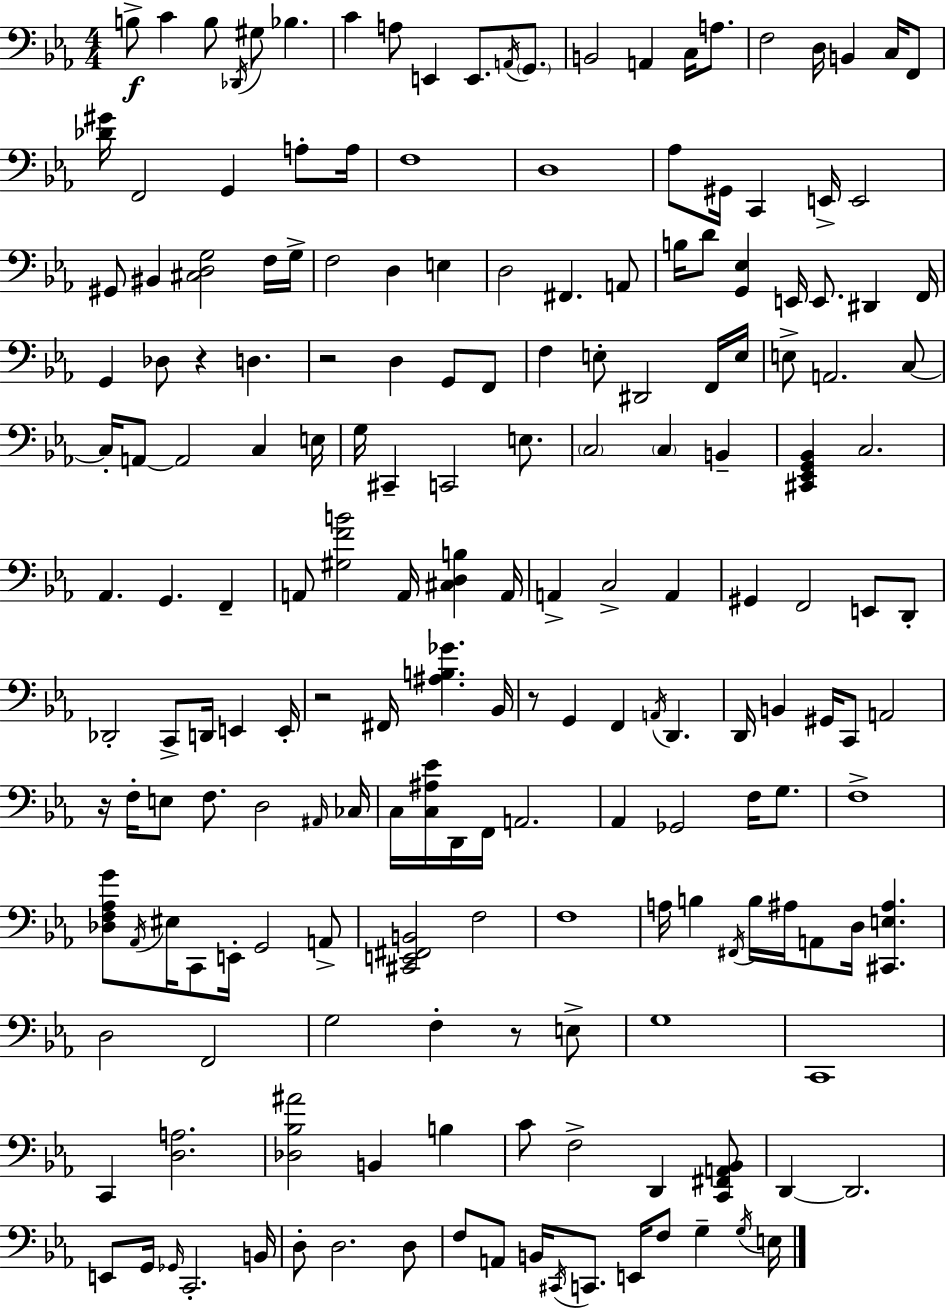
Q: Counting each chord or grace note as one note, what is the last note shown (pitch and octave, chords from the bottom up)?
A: E3